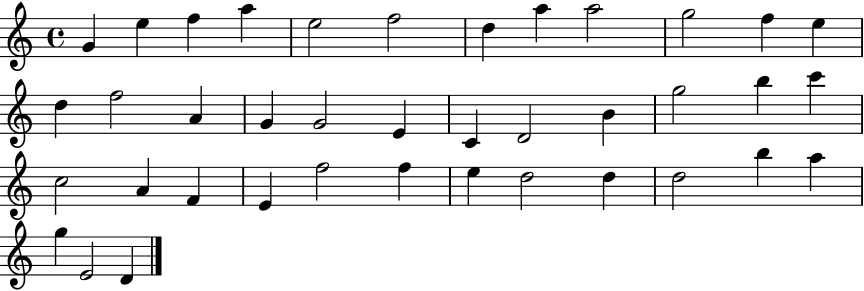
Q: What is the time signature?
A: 4/4